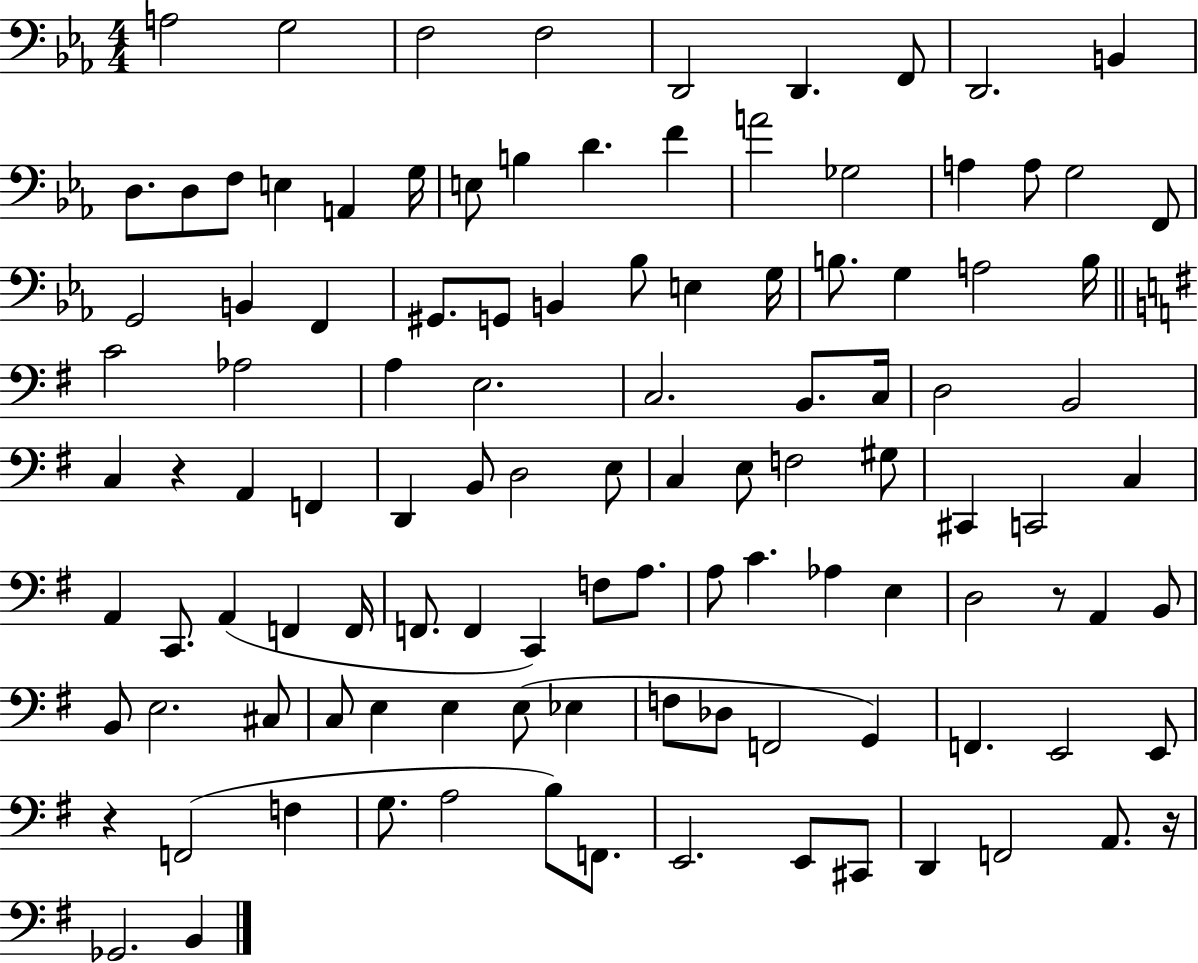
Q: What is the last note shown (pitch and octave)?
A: B2